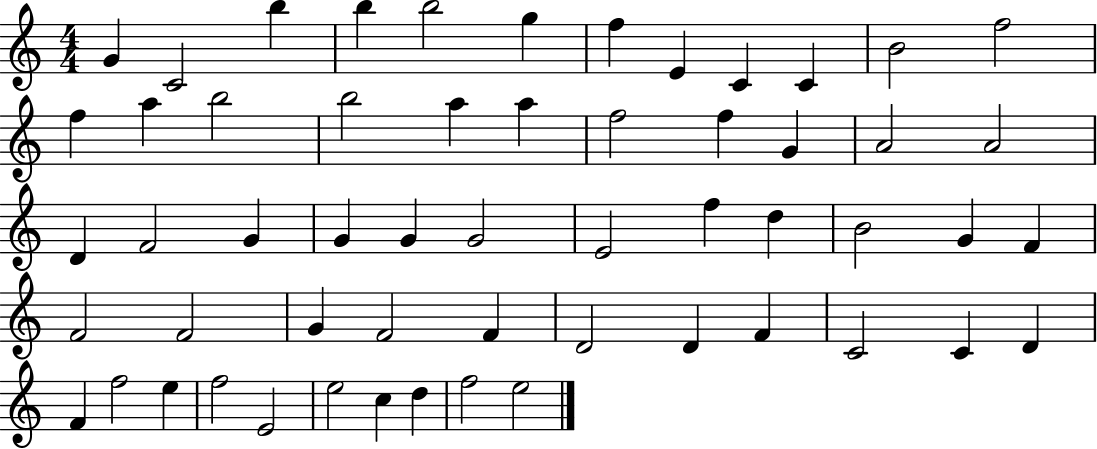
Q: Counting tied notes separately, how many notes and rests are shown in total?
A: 56